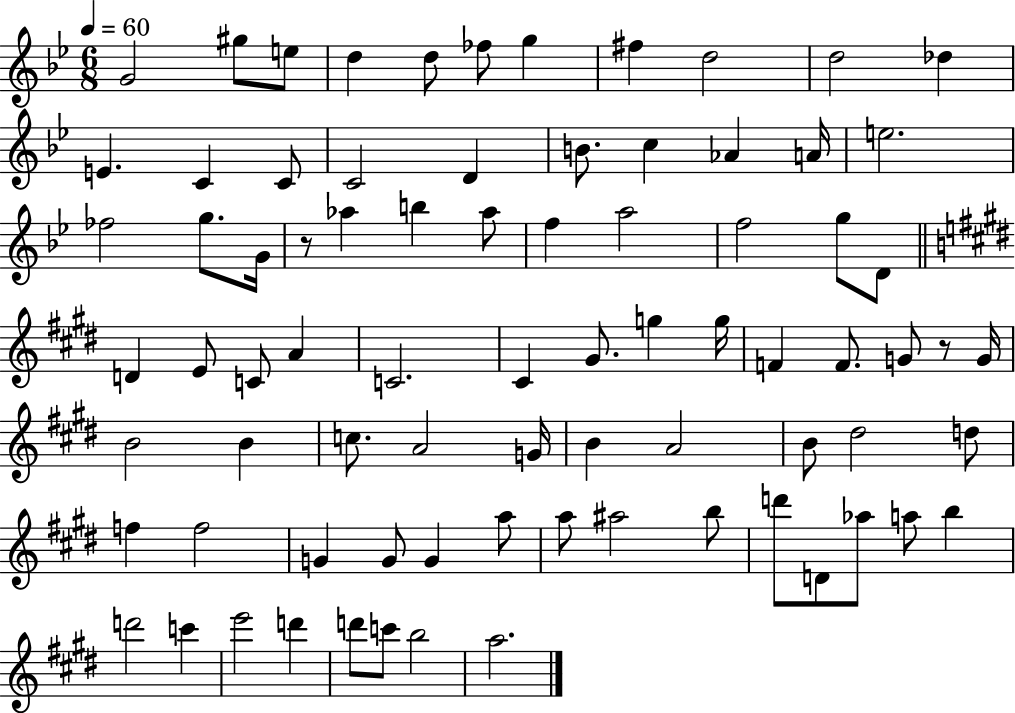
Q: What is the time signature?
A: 6/8